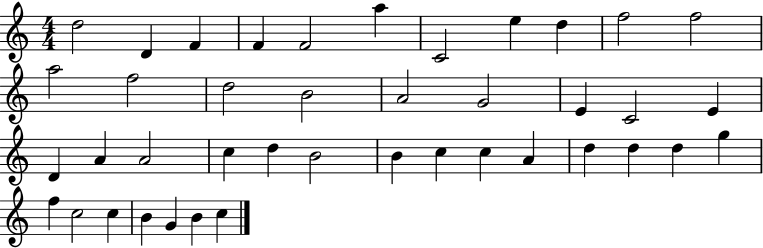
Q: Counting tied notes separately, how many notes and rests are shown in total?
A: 41